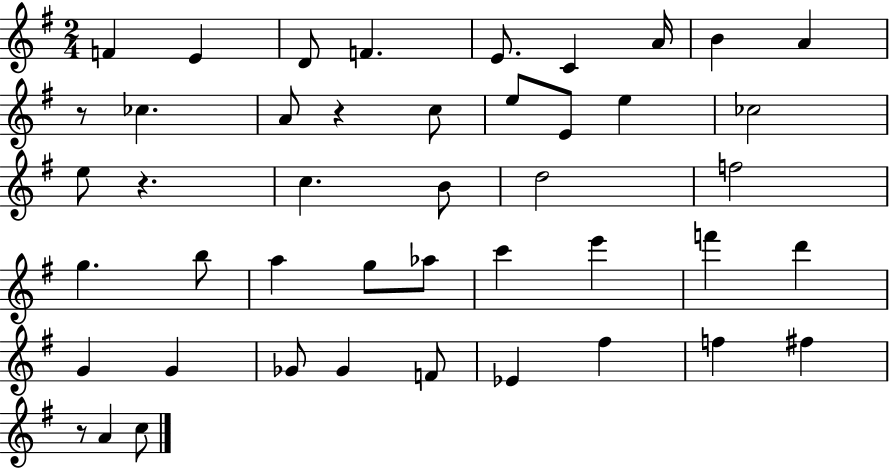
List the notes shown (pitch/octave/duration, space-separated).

F4/q E4/q D4/e F4/q. E4/e. C4/q A4/s B4/q A4/q R/e Cb5/q. A4/e R/q C5/e E5/e E4/e E5/q Cb5/h E5/e R/q. C5/q. B4/e D5/h F5/h G5/q. B5/e A5/q G5/e Ab5/e C6/q E6/q F6/q D6/q G4/q G4/q Gb4/e Gb4/q F4/e Eb4/q F#5/q F5/q F#5/q R/e A4/q C5/e